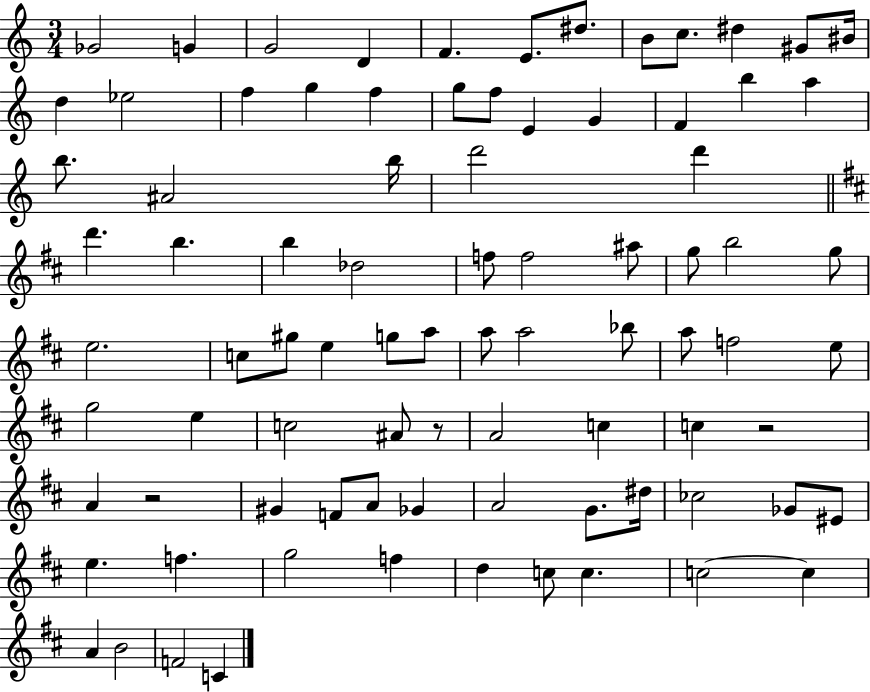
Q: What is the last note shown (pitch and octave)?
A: C4